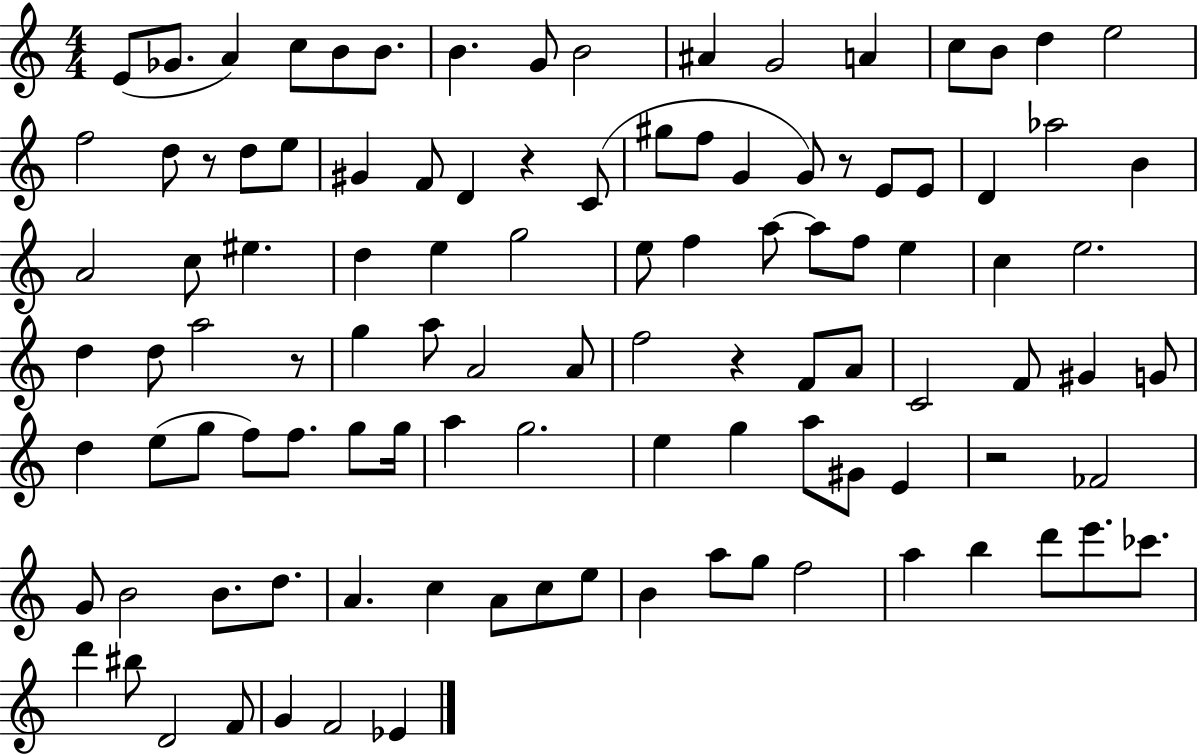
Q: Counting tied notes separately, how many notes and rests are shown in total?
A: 107